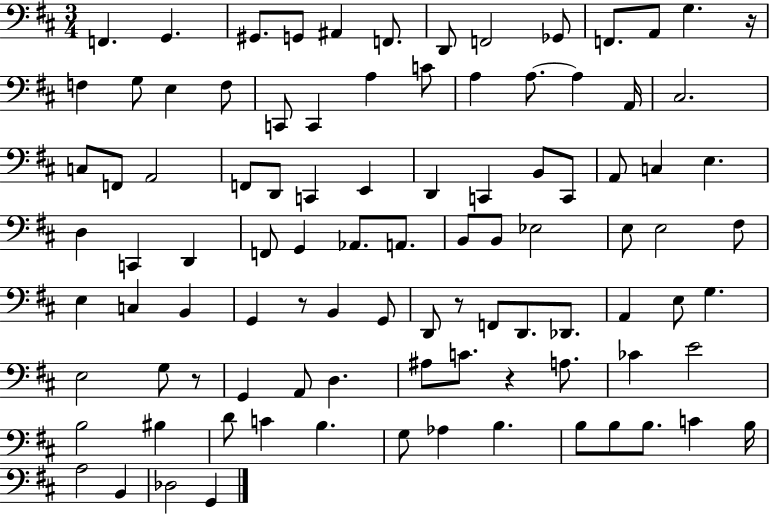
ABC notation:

X:1
T:
M:3/4
L:1/8
K:D clef=bass
=F,,3 G,,3 | ^G,,3/2 =G,, ^A,,2 =F,,3/2 | D,, =F,,4 _G,, | =F,,3/2 A,, G,3 z/2 |
=F,2 G, E,2 =F, | =C,, =C,,2 A,2 =C | A,2 A,3/2- A,2 A,,/2 | C,6 |
=C, =F,, A,,4 | =F,, D,, =C,,2 E,,2 | D,,2 =C,,2 B,, =C,, | A,, =C,2 E,3 |
D,2 =C,,2 D,,2 | =F,, G,,2 _A,,3/2 =A,,3/2 | B,, B,, _E,4 | E, E,4 F, |
E,2 =C,2 B,,2 | G,,2 z B,,2 G,, | D,, z =F,, D,,3/2 _D,,3/2 | A,,2 E, G,3 |
E,4 G, z | G,,2 A,, D,3 | ^A, =C3/2 z2 =A,3/2 | _C2 E4 |
B,4 ^B,2 | D =C2 B,3 | G, _A,2 B,3 | B, B, B,3/2 =C2 B,/2 |
A,4 B,,2 | _D,4 G,,2 |]